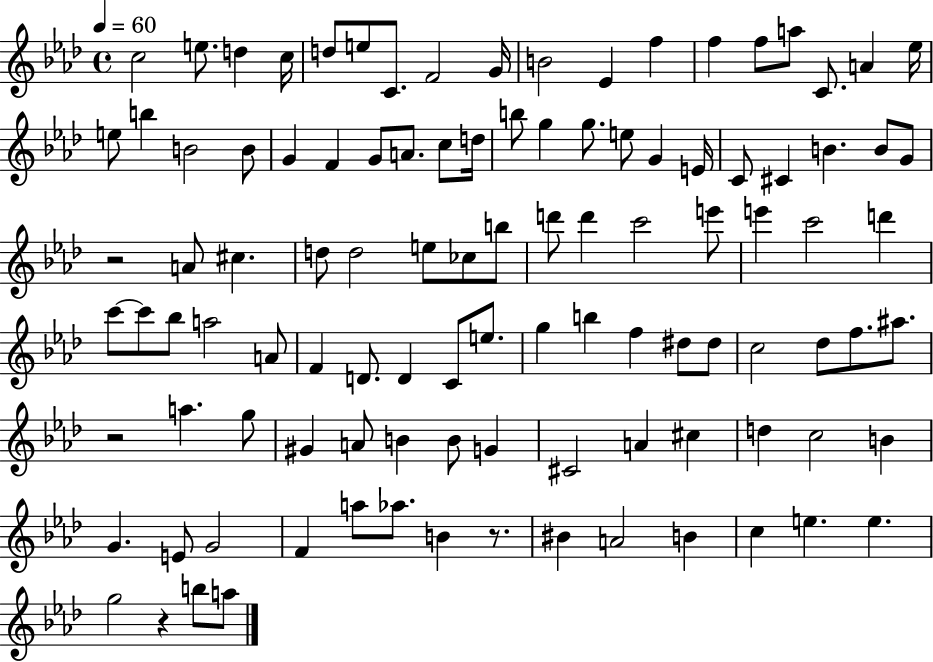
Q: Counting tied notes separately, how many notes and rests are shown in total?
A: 105